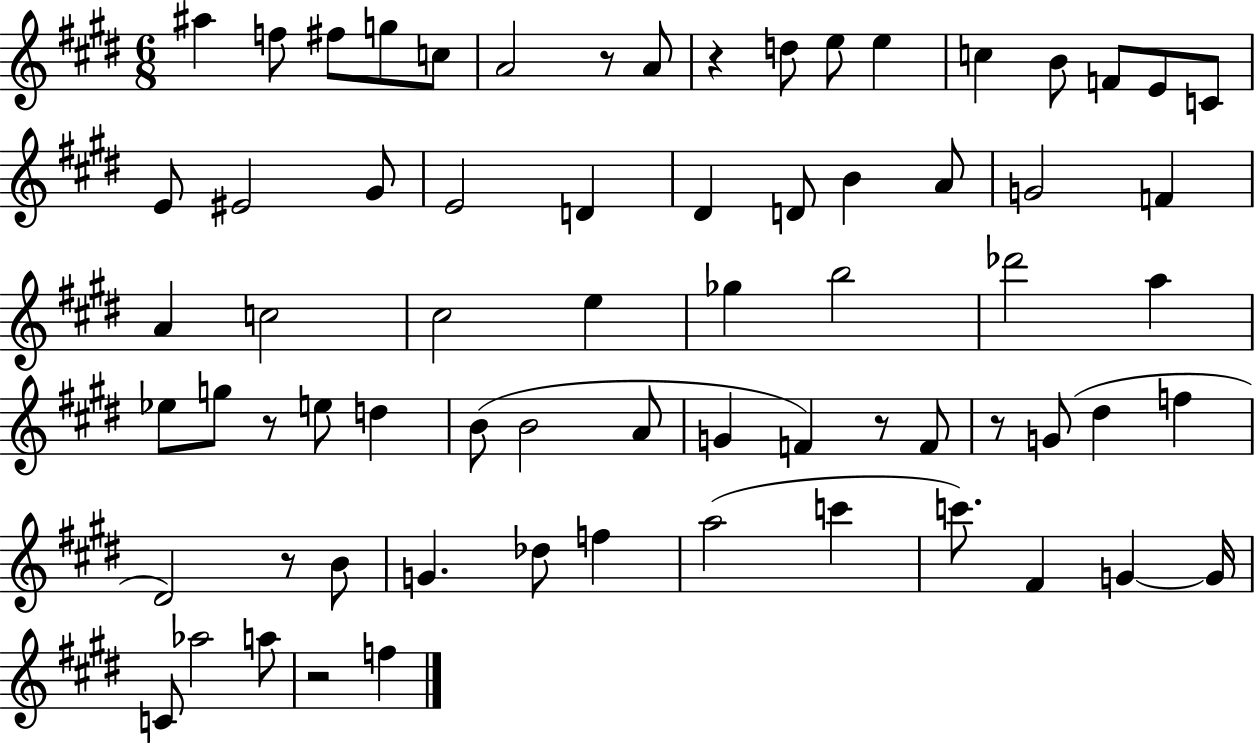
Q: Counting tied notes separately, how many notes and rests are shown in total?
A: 69